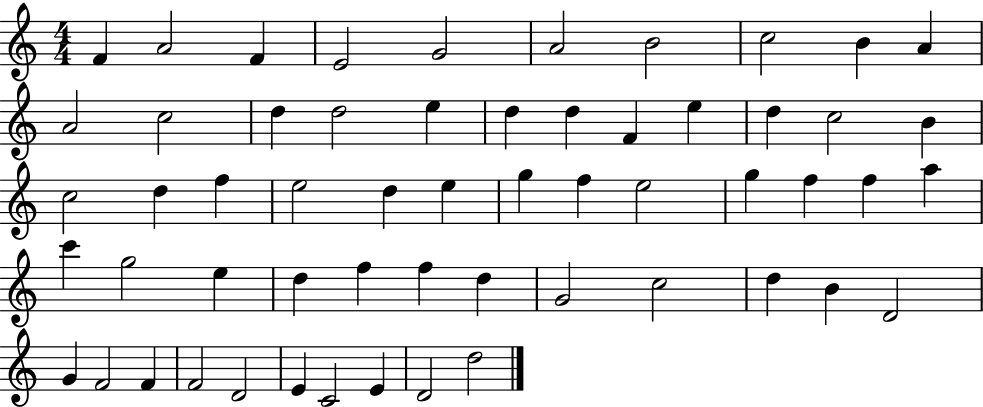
{
  \clef treble
  \numericTimeSignature
  \time 4/4
  \key c \major
  f'4 a'2 f'4 | e'2 g'2 | a'2 b'2 | c''2 b'4 a'4 | \break a'2 c''2 | d''4 d''2 e''4 | d''4 d''4 f'4 e''4 | d''4 c''2 b'4 | \break c''2 d''4 f''4 | e''2 d''4 e''4 | g''4 f''4 e''2 | g''4 f''4 f''4 a''4 | \break c'''4 g''2 e''4 | d''4 f''4 f''4 d''4 | g'2 c''2 | d''4 b'4 d'2 | \break g'4 f'2 f'4 | f'2 d'2 | e'4 c'2 e'4 | d'2 d''2 | \break \bar "|."
}